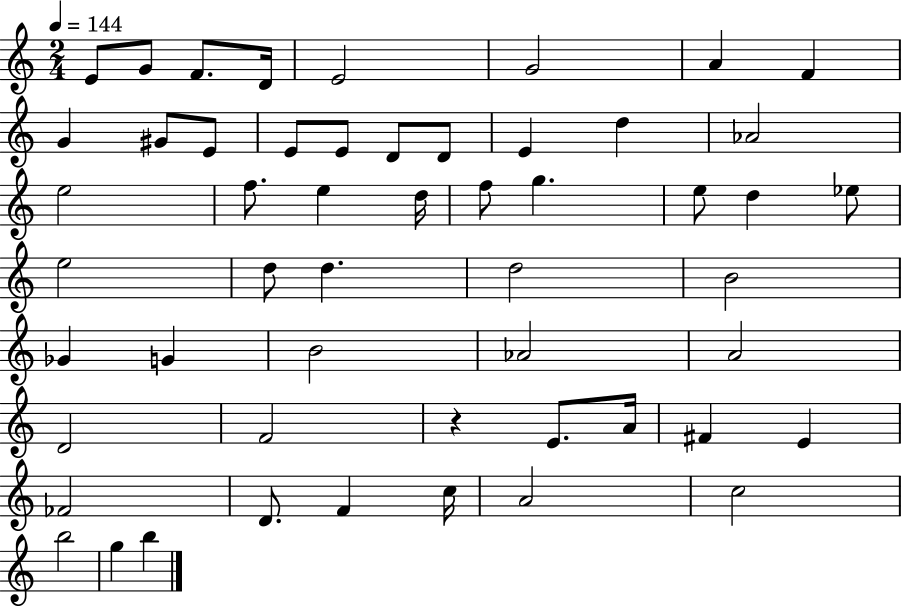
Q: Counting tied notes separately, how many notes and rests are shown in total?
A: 53